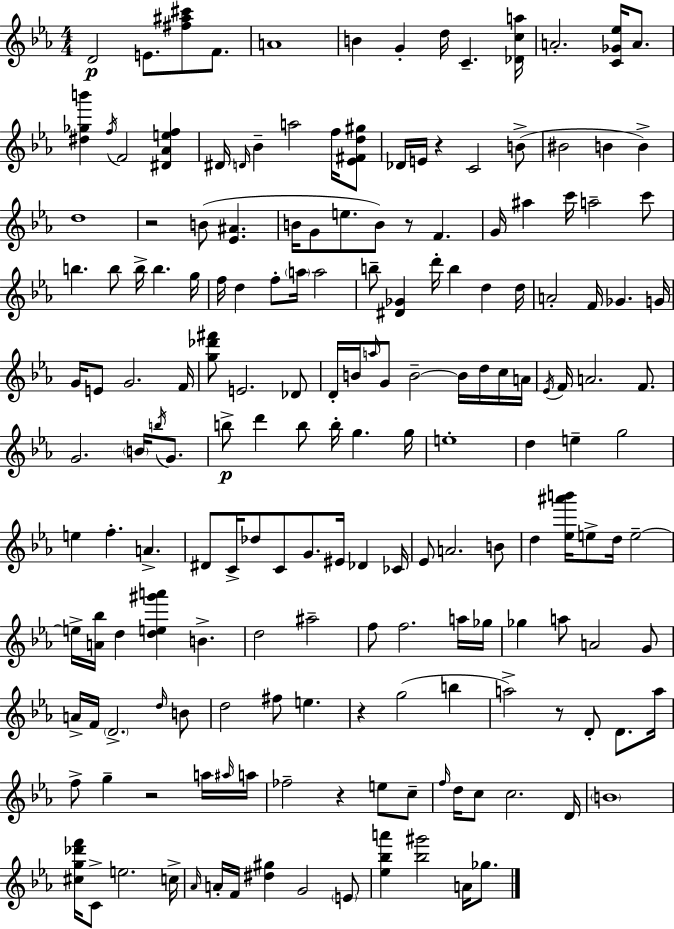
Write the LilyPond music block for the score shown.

{
  \clef treble
  \numericTimeSignature
  \time 4/4
  \key ees \major
  d'2\p e'8. <fis'' ais'' cis'''>8 f'8. | a'1 | b'4 g'4-. d''16 c'4.-- <des' c'' a''>16 | a'2.-. <c' ges' ees''>16 a'8. | \break <dis'' ges'' b'''>4 \acciaccatura { f''16 } f'2 <dis' aes' e'' f''>4 | dis'16 \grace { d'16 } bes'4-- a''2 f''16 <ees' fis' d'' gis''>8 | des'16 e'16 r4 c'2 b'8->( | bis'2 b'4 b'4->) | \break d''1 | r2 b'8( <ees' ais'>4. | b'16 g'8 e''8. b'8) r8 f'4. | g'16 ais''4 c'''16 a''2-- c'''8 | \break b''4. b''8 b''16-> b''4. g''16 | f''16 d''4 f''8-. \parenthesize a''16 a''2 | b''8-- <dis' ges'>4 d'''16-. b''4 d''4 d''16 | a'2-. f'16 ges'4. g'16 | \break g'16 e'8 g'2. f'16 | <g'' des''' fis'''>8 e'2. des'8 | d'16-. b'16 \grace { a''16 } g'8 b'2--~ b'16 d''16 c''16 a'16 | \acciaccatura { ees'16 } f'16 a'2. f'8. | \break g'2. \parenthesize b'16 \acciaccatura { b''16 } g'8. | b''8->\p d'''4 b''8 b''16-. g''4. g''16 | e''1-. | d''4 e''4-- g''2 | \break e''4 f''4.-. a'4.-> | dis'8 c'16-> des''8 c'8 g'8. eis'16 des'4 ces'16 | ees'8 a'2. b'8 | d''4 <ees'' ais''' b'''>16 e''8-> d''16 e''2--~ | \break e''16-> <a' bes''>16 d''4 <d'' e'' gis''' a'''>4 b'4.-> | d''2 ais''2-- | f''8 f''2. a''16 ges''16 | ges''4 a''8 a'2 g'8 | \break a'16-> f'16 \parenthesize d'2.-> \grace { d''16 } b'8 | d''2 fis''8 e''4. | r4 g''2( b''4 | a''2->) r8 d'8-. d'8. a''16 | \break f''8-> g''4-- r2 a''16 \grace { ais''16 } a''16 | fes''2-- r4 e''8 c''8-- | \grace { f''16 } d''16 c''8 c''2. d'16 | \parenthesize b'1 | \break <cis'' g'' des''' f'''>16 c'8-> e''2. c''16-> | \grace { aes'16 } a'16-. f'16 <dis'' gis''>4 g'2 \parenthesize e'8 | <ees'' bes'' a'''>4 <bes'' gis'''>2 a'16 ges''8. | \bar "|."
}